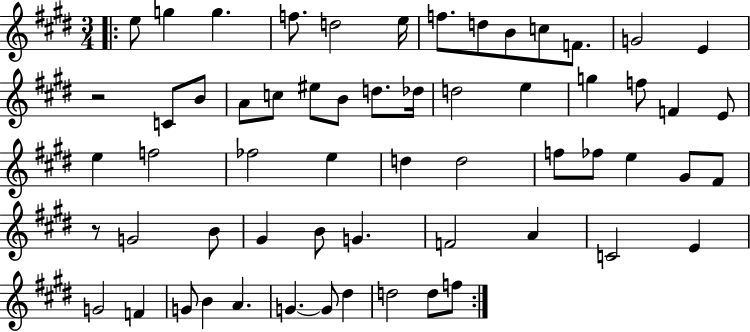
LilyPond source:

{
  \clef treble
  \numericTimeSignature
  \time 3/4
  \key e \major
  \repeat volta 2 { \bar ".|:" e''8 g''4 g''4. | f''8. d''2 e''16 | f''8. d''8 b'8 c''8 f'8. | g'2 e'4 | \break r2 c'8 b'8 | a'8 c''8 eis''8 b'8 d''8. des''16 | d''2 e''4 | g''4 f''8 f'4 e'8 | \break e''4 f''2 | fes''2 e''4 | d''4 d''2 | f''8 fes''8 e''4 gis'8 fis'8 | \break r8 g'2 b'8 | gis'4 b'8 g'4. | f'2 a'4 | c'2 e'4 | \break g'2 f'4 | g'8 b'4 a'4. | g'4.~ g'8 dis''4 | d''2 d''8 f''8 | \break }
}